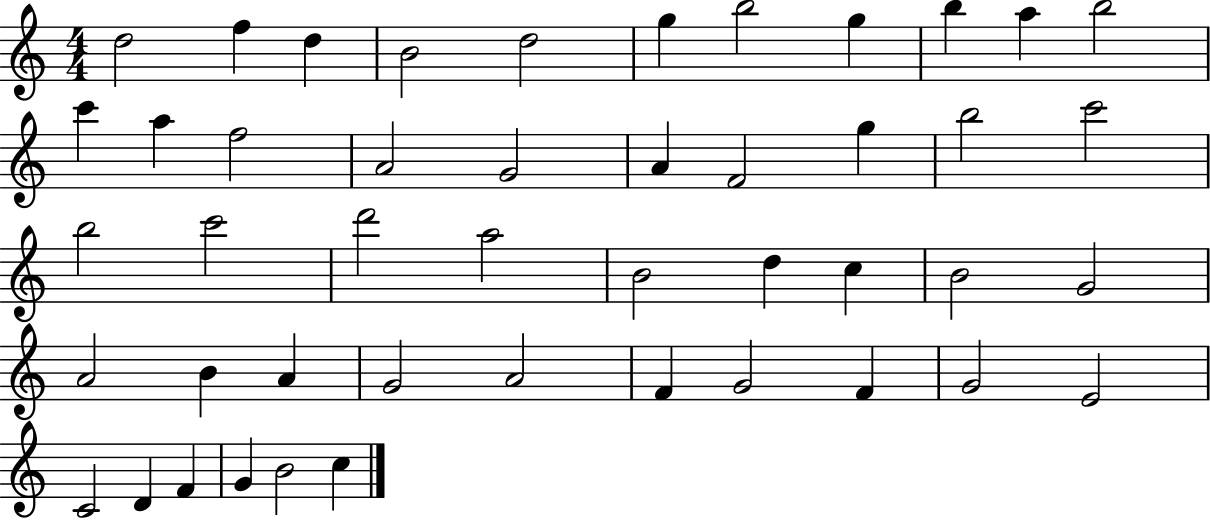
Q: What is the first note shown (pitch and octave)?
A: D5